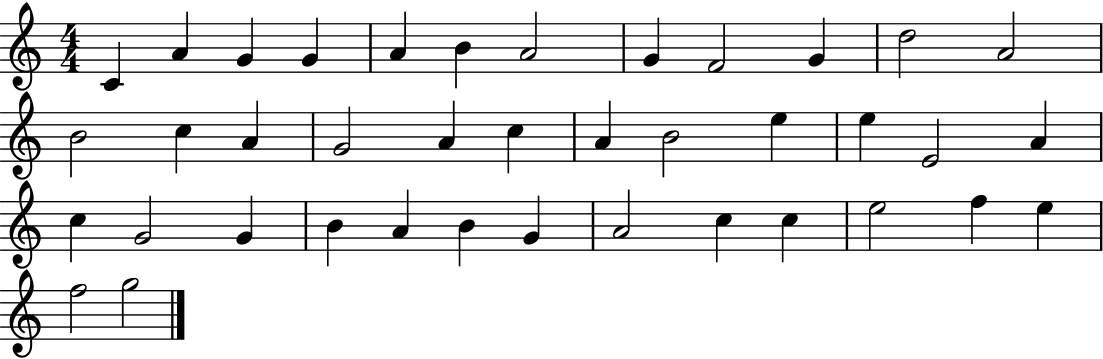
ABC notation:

X:1
T:
M:4/4
L:1/8
K:C
C2 A2 G2 G2 | A2 B2 A4 | G2 F4 G2 | d4 A4 |
B4 c2 A2 | G4 A2 c2 | A2 B4 e2 | e2 E4 A2 |
c2 G4 G2 | B2 A2 B2 G2 | A4 c2 c2 | e4 f2 e2 |
f4 g4 |]